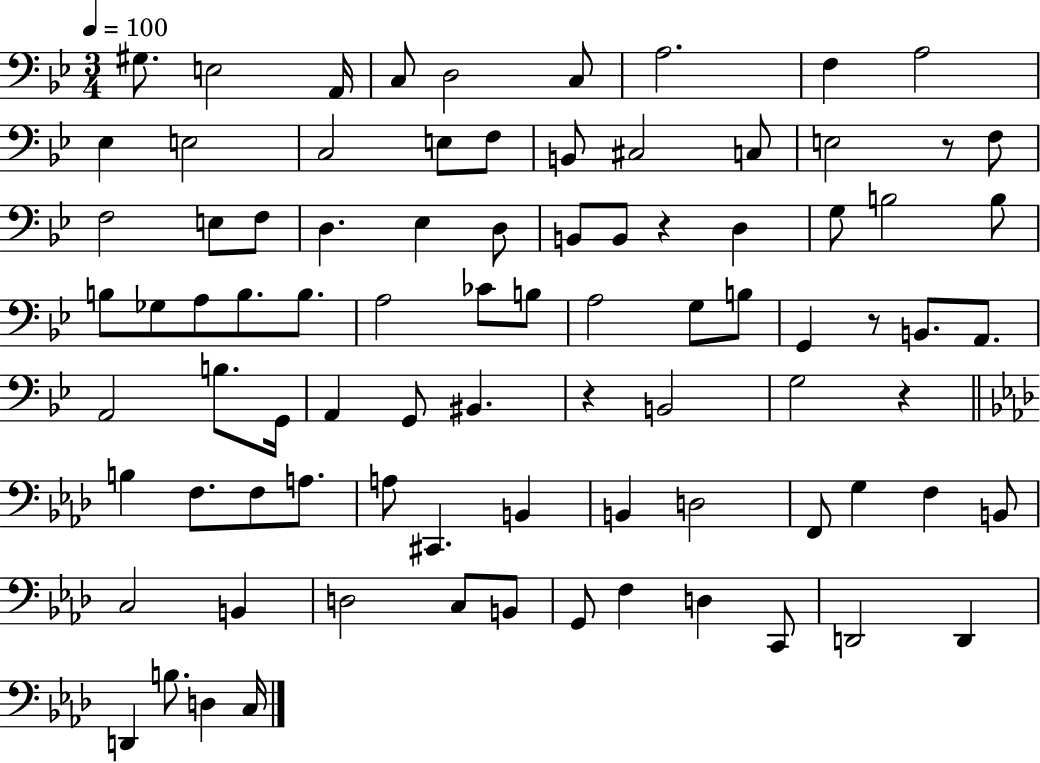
{
  \clef bass
  \numericTimeSignature
  \time 3/4
  \key bes \major
  \tempo 4 = 100
  gis8. e2 a,16 | c8 d2 c8 | a2. | f4 a2 | \break ees4 e2 | c2 e8 f8 | b,8 cis2 c8 | e2 r8 f8 | \break f2 e8 f8 | d4. ees4 d8 | b,8 b,8 r4 d4 | g8 b2 b8 | \break b8 ges8 a8 b8. b8. | a2 ces'8 b8 | a2 g8 b8 | g,4 r8 b,8. a,8. | \break a,2 b8. g,16 | a,4 g,8 bis,4. | r4 b,2 | g2 r4 | \break \bar "||" \break \key aes \major b4 f8. f8 a8. | a8 cis,4. b,4 | b,4 d2 | f,8 g4 f4 b,8 | \break c2 b,4 | d2 c8 b,8 | g,8 f4 d4 c,8 | d,2 d,4 | \break d,4 b8. d4 c16 | \bar "|."
}